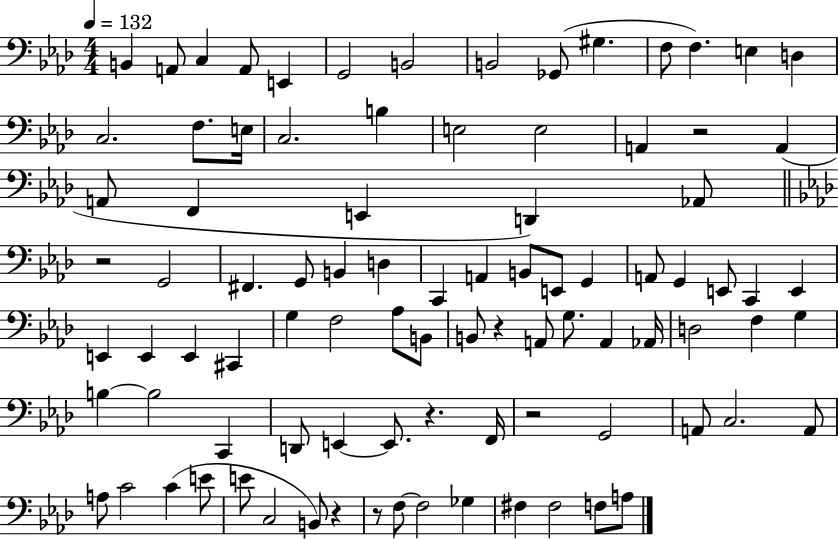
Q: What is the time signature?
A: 4/4